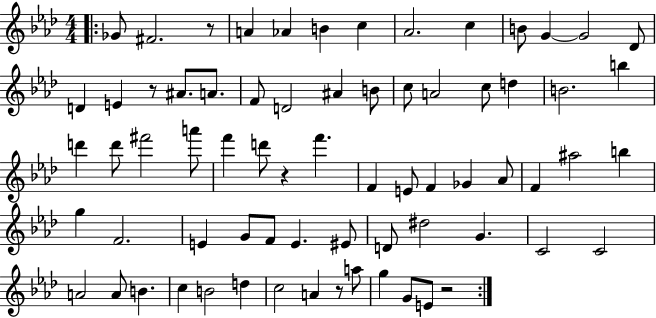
Gb4/e F#4/h. R/e A4/q Ab4/q B4/q C5/q Ab4/h. C5/q B4/e G4/q G4/h Db4/e D4/q E4/q R/e A#4/e. A4/e. F4/e D4/h A#4/q B4/e C5/e A4/h C5/e D5/q B4/h. B5/q D6/q D6/e F#6/h A6/e F6/q D6/e R/q F6/q. F4/q E4/e F4/q Gb4/q Ab4/e F4/q A#5/h B5/q G5/q F4/h. E4/q G4/e F4/e E4/q. E#4/e D4/e D#5/h G4/q. C4/h C4/h A4/h A4/e B4/q. C5/q B4/h D5/q C5/h A4/q R/e A5/e G5/q G4/e E4/e R/h